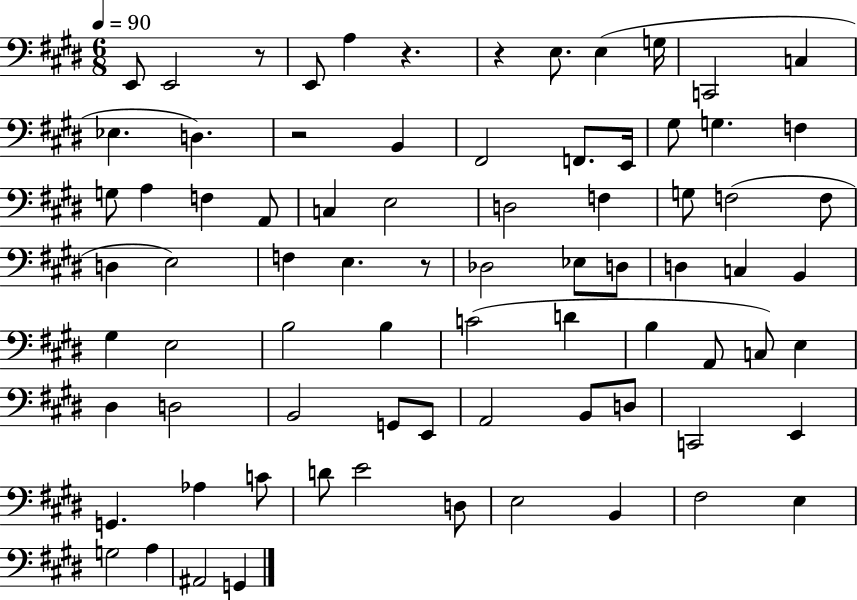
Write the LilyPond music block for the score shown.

{
  \clef bass
  \numericTimeSignature
  \time 6/8
  \key e \major
  \tempo 4 = 90
  e,8 e,2 r8 | e,8 a4 r4. | r4 e8. e4( g16 | c,2 c4 | \break ees4. d4.) | r2 b,4 | fis,2 f,8. e,16 | gis8 g4. f4 | \break g8 a4 f4 a,8 | c4 e2 | d2 f4 | g8 f2( f8 | \break d4 e2) | f4 e4. r8 | des2 ees8 d8 | d4 c4 b,4 | \break gis4 e2 | b2 b4 | c'2( d'4 | b4 a,8 c8) e4 | \break dis4 d2 | b,2 g,8 e,8 | a,2 b,8 d8 | c,2 e,4 | \break g,4. aes4 c'8 | d'8 e'2 d8 | e2 b,4 | fis2 e4 | \break g2 a4 | ais,2 g,4 | \bar "|."
}